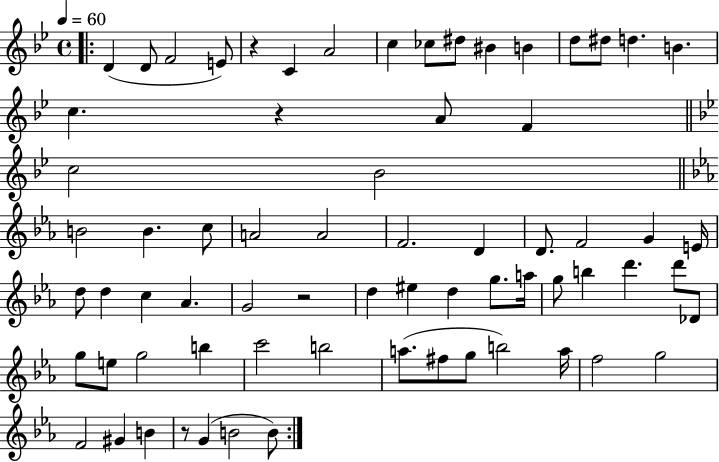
D4/q D4/e F4/h E4/e R/q C4/q A4/h C5/q Cb5/e D#5/e B#4/q B4/q D5/e D#5/e D5/q. B4/q. C5/q. R/q A4/e F4/q C5/h Bb4/h B4/h B4/q. C5/e A4/h A4/h F4/h. D4/q D4/e. F4/h G4/q E4/s D5/e D5/q C5/q Ab4/q. G4/h R/h D5/q E#5/q D5/q G5/e. A5/s G5/e B5/q D6/q. D6/e Db4/e G5/e E5/e G5/h B5/q C6/h B5/h A5/e. F#5/e G5/e B5/h A5/s F5/h G5/h F4/h G#4/q B4/q R/e G4/q B4/h B4/e